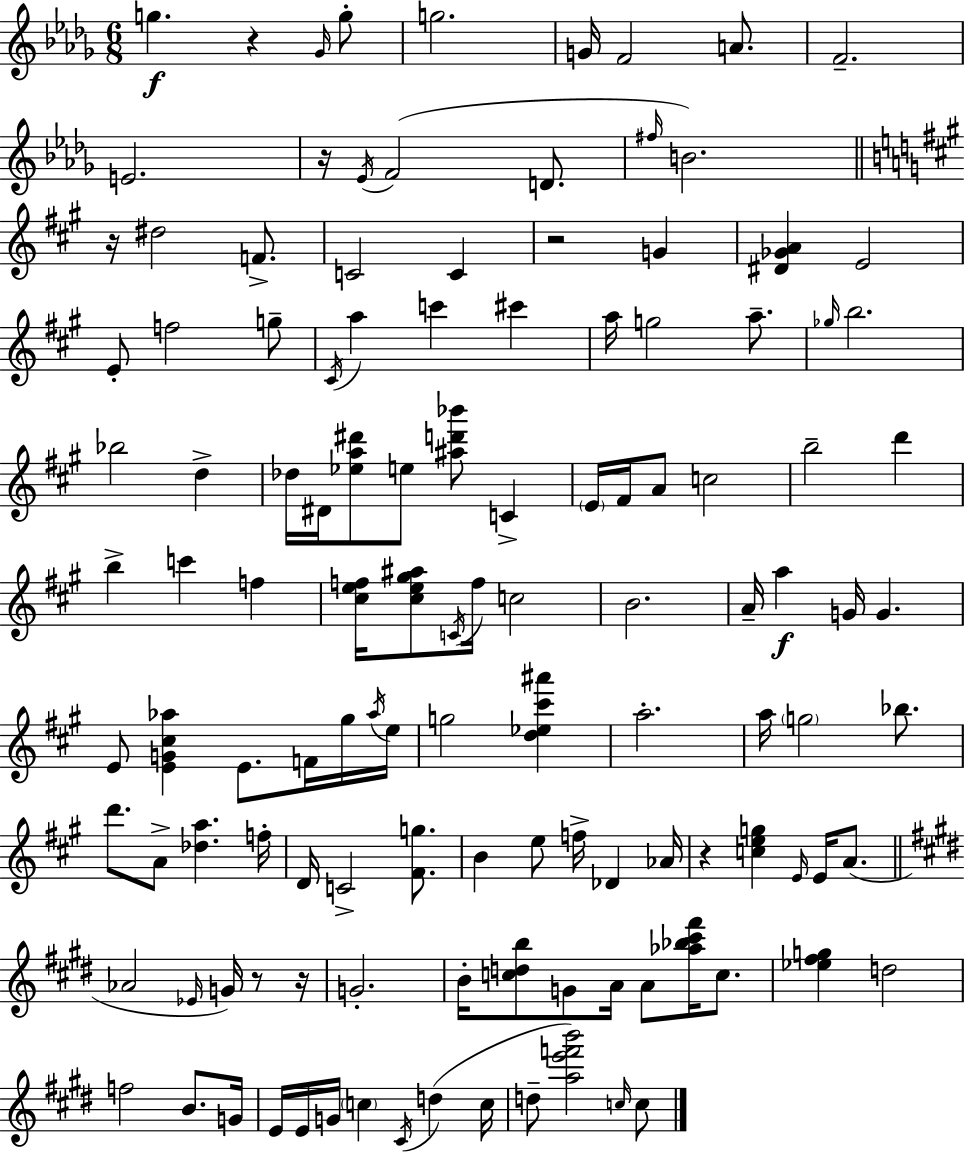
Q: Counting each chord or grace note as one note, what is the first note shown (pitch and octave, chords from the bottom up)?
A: G5